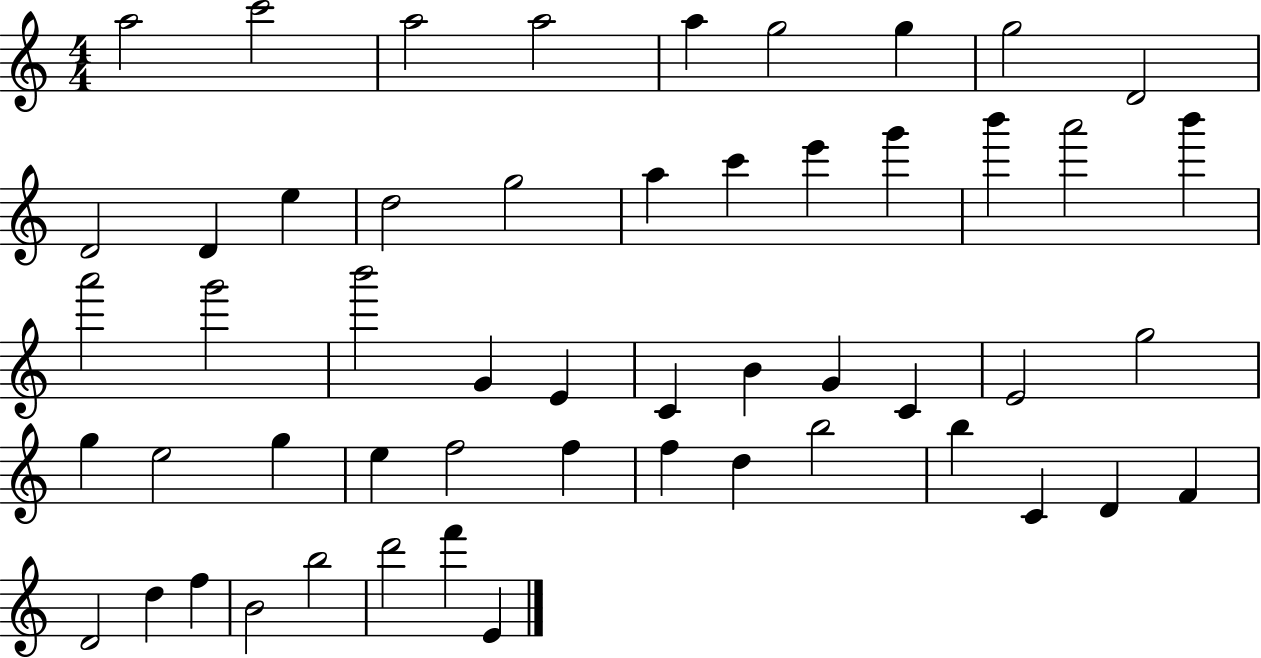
X:1
T:
M:4/4
L:1/8
K:C
a4 c'4 | a4 a4 | a2 g4 g2 | g4 D4 |
D4 D2 e2 | d4 g4 | a2 c'2 e'2 g'2 | b'2 a'4 b'2 |
a'4 g'4 | b'4 G2 E2 | C2 B2 G2 C2 | E4 g4 |
g2 e4 g2 | e2 f4 f2 | f2 d2 b4 | b2 C2 D2 F2 |
D4 d2 f2 | B4 b4 | d'4 f'2 E2 |]